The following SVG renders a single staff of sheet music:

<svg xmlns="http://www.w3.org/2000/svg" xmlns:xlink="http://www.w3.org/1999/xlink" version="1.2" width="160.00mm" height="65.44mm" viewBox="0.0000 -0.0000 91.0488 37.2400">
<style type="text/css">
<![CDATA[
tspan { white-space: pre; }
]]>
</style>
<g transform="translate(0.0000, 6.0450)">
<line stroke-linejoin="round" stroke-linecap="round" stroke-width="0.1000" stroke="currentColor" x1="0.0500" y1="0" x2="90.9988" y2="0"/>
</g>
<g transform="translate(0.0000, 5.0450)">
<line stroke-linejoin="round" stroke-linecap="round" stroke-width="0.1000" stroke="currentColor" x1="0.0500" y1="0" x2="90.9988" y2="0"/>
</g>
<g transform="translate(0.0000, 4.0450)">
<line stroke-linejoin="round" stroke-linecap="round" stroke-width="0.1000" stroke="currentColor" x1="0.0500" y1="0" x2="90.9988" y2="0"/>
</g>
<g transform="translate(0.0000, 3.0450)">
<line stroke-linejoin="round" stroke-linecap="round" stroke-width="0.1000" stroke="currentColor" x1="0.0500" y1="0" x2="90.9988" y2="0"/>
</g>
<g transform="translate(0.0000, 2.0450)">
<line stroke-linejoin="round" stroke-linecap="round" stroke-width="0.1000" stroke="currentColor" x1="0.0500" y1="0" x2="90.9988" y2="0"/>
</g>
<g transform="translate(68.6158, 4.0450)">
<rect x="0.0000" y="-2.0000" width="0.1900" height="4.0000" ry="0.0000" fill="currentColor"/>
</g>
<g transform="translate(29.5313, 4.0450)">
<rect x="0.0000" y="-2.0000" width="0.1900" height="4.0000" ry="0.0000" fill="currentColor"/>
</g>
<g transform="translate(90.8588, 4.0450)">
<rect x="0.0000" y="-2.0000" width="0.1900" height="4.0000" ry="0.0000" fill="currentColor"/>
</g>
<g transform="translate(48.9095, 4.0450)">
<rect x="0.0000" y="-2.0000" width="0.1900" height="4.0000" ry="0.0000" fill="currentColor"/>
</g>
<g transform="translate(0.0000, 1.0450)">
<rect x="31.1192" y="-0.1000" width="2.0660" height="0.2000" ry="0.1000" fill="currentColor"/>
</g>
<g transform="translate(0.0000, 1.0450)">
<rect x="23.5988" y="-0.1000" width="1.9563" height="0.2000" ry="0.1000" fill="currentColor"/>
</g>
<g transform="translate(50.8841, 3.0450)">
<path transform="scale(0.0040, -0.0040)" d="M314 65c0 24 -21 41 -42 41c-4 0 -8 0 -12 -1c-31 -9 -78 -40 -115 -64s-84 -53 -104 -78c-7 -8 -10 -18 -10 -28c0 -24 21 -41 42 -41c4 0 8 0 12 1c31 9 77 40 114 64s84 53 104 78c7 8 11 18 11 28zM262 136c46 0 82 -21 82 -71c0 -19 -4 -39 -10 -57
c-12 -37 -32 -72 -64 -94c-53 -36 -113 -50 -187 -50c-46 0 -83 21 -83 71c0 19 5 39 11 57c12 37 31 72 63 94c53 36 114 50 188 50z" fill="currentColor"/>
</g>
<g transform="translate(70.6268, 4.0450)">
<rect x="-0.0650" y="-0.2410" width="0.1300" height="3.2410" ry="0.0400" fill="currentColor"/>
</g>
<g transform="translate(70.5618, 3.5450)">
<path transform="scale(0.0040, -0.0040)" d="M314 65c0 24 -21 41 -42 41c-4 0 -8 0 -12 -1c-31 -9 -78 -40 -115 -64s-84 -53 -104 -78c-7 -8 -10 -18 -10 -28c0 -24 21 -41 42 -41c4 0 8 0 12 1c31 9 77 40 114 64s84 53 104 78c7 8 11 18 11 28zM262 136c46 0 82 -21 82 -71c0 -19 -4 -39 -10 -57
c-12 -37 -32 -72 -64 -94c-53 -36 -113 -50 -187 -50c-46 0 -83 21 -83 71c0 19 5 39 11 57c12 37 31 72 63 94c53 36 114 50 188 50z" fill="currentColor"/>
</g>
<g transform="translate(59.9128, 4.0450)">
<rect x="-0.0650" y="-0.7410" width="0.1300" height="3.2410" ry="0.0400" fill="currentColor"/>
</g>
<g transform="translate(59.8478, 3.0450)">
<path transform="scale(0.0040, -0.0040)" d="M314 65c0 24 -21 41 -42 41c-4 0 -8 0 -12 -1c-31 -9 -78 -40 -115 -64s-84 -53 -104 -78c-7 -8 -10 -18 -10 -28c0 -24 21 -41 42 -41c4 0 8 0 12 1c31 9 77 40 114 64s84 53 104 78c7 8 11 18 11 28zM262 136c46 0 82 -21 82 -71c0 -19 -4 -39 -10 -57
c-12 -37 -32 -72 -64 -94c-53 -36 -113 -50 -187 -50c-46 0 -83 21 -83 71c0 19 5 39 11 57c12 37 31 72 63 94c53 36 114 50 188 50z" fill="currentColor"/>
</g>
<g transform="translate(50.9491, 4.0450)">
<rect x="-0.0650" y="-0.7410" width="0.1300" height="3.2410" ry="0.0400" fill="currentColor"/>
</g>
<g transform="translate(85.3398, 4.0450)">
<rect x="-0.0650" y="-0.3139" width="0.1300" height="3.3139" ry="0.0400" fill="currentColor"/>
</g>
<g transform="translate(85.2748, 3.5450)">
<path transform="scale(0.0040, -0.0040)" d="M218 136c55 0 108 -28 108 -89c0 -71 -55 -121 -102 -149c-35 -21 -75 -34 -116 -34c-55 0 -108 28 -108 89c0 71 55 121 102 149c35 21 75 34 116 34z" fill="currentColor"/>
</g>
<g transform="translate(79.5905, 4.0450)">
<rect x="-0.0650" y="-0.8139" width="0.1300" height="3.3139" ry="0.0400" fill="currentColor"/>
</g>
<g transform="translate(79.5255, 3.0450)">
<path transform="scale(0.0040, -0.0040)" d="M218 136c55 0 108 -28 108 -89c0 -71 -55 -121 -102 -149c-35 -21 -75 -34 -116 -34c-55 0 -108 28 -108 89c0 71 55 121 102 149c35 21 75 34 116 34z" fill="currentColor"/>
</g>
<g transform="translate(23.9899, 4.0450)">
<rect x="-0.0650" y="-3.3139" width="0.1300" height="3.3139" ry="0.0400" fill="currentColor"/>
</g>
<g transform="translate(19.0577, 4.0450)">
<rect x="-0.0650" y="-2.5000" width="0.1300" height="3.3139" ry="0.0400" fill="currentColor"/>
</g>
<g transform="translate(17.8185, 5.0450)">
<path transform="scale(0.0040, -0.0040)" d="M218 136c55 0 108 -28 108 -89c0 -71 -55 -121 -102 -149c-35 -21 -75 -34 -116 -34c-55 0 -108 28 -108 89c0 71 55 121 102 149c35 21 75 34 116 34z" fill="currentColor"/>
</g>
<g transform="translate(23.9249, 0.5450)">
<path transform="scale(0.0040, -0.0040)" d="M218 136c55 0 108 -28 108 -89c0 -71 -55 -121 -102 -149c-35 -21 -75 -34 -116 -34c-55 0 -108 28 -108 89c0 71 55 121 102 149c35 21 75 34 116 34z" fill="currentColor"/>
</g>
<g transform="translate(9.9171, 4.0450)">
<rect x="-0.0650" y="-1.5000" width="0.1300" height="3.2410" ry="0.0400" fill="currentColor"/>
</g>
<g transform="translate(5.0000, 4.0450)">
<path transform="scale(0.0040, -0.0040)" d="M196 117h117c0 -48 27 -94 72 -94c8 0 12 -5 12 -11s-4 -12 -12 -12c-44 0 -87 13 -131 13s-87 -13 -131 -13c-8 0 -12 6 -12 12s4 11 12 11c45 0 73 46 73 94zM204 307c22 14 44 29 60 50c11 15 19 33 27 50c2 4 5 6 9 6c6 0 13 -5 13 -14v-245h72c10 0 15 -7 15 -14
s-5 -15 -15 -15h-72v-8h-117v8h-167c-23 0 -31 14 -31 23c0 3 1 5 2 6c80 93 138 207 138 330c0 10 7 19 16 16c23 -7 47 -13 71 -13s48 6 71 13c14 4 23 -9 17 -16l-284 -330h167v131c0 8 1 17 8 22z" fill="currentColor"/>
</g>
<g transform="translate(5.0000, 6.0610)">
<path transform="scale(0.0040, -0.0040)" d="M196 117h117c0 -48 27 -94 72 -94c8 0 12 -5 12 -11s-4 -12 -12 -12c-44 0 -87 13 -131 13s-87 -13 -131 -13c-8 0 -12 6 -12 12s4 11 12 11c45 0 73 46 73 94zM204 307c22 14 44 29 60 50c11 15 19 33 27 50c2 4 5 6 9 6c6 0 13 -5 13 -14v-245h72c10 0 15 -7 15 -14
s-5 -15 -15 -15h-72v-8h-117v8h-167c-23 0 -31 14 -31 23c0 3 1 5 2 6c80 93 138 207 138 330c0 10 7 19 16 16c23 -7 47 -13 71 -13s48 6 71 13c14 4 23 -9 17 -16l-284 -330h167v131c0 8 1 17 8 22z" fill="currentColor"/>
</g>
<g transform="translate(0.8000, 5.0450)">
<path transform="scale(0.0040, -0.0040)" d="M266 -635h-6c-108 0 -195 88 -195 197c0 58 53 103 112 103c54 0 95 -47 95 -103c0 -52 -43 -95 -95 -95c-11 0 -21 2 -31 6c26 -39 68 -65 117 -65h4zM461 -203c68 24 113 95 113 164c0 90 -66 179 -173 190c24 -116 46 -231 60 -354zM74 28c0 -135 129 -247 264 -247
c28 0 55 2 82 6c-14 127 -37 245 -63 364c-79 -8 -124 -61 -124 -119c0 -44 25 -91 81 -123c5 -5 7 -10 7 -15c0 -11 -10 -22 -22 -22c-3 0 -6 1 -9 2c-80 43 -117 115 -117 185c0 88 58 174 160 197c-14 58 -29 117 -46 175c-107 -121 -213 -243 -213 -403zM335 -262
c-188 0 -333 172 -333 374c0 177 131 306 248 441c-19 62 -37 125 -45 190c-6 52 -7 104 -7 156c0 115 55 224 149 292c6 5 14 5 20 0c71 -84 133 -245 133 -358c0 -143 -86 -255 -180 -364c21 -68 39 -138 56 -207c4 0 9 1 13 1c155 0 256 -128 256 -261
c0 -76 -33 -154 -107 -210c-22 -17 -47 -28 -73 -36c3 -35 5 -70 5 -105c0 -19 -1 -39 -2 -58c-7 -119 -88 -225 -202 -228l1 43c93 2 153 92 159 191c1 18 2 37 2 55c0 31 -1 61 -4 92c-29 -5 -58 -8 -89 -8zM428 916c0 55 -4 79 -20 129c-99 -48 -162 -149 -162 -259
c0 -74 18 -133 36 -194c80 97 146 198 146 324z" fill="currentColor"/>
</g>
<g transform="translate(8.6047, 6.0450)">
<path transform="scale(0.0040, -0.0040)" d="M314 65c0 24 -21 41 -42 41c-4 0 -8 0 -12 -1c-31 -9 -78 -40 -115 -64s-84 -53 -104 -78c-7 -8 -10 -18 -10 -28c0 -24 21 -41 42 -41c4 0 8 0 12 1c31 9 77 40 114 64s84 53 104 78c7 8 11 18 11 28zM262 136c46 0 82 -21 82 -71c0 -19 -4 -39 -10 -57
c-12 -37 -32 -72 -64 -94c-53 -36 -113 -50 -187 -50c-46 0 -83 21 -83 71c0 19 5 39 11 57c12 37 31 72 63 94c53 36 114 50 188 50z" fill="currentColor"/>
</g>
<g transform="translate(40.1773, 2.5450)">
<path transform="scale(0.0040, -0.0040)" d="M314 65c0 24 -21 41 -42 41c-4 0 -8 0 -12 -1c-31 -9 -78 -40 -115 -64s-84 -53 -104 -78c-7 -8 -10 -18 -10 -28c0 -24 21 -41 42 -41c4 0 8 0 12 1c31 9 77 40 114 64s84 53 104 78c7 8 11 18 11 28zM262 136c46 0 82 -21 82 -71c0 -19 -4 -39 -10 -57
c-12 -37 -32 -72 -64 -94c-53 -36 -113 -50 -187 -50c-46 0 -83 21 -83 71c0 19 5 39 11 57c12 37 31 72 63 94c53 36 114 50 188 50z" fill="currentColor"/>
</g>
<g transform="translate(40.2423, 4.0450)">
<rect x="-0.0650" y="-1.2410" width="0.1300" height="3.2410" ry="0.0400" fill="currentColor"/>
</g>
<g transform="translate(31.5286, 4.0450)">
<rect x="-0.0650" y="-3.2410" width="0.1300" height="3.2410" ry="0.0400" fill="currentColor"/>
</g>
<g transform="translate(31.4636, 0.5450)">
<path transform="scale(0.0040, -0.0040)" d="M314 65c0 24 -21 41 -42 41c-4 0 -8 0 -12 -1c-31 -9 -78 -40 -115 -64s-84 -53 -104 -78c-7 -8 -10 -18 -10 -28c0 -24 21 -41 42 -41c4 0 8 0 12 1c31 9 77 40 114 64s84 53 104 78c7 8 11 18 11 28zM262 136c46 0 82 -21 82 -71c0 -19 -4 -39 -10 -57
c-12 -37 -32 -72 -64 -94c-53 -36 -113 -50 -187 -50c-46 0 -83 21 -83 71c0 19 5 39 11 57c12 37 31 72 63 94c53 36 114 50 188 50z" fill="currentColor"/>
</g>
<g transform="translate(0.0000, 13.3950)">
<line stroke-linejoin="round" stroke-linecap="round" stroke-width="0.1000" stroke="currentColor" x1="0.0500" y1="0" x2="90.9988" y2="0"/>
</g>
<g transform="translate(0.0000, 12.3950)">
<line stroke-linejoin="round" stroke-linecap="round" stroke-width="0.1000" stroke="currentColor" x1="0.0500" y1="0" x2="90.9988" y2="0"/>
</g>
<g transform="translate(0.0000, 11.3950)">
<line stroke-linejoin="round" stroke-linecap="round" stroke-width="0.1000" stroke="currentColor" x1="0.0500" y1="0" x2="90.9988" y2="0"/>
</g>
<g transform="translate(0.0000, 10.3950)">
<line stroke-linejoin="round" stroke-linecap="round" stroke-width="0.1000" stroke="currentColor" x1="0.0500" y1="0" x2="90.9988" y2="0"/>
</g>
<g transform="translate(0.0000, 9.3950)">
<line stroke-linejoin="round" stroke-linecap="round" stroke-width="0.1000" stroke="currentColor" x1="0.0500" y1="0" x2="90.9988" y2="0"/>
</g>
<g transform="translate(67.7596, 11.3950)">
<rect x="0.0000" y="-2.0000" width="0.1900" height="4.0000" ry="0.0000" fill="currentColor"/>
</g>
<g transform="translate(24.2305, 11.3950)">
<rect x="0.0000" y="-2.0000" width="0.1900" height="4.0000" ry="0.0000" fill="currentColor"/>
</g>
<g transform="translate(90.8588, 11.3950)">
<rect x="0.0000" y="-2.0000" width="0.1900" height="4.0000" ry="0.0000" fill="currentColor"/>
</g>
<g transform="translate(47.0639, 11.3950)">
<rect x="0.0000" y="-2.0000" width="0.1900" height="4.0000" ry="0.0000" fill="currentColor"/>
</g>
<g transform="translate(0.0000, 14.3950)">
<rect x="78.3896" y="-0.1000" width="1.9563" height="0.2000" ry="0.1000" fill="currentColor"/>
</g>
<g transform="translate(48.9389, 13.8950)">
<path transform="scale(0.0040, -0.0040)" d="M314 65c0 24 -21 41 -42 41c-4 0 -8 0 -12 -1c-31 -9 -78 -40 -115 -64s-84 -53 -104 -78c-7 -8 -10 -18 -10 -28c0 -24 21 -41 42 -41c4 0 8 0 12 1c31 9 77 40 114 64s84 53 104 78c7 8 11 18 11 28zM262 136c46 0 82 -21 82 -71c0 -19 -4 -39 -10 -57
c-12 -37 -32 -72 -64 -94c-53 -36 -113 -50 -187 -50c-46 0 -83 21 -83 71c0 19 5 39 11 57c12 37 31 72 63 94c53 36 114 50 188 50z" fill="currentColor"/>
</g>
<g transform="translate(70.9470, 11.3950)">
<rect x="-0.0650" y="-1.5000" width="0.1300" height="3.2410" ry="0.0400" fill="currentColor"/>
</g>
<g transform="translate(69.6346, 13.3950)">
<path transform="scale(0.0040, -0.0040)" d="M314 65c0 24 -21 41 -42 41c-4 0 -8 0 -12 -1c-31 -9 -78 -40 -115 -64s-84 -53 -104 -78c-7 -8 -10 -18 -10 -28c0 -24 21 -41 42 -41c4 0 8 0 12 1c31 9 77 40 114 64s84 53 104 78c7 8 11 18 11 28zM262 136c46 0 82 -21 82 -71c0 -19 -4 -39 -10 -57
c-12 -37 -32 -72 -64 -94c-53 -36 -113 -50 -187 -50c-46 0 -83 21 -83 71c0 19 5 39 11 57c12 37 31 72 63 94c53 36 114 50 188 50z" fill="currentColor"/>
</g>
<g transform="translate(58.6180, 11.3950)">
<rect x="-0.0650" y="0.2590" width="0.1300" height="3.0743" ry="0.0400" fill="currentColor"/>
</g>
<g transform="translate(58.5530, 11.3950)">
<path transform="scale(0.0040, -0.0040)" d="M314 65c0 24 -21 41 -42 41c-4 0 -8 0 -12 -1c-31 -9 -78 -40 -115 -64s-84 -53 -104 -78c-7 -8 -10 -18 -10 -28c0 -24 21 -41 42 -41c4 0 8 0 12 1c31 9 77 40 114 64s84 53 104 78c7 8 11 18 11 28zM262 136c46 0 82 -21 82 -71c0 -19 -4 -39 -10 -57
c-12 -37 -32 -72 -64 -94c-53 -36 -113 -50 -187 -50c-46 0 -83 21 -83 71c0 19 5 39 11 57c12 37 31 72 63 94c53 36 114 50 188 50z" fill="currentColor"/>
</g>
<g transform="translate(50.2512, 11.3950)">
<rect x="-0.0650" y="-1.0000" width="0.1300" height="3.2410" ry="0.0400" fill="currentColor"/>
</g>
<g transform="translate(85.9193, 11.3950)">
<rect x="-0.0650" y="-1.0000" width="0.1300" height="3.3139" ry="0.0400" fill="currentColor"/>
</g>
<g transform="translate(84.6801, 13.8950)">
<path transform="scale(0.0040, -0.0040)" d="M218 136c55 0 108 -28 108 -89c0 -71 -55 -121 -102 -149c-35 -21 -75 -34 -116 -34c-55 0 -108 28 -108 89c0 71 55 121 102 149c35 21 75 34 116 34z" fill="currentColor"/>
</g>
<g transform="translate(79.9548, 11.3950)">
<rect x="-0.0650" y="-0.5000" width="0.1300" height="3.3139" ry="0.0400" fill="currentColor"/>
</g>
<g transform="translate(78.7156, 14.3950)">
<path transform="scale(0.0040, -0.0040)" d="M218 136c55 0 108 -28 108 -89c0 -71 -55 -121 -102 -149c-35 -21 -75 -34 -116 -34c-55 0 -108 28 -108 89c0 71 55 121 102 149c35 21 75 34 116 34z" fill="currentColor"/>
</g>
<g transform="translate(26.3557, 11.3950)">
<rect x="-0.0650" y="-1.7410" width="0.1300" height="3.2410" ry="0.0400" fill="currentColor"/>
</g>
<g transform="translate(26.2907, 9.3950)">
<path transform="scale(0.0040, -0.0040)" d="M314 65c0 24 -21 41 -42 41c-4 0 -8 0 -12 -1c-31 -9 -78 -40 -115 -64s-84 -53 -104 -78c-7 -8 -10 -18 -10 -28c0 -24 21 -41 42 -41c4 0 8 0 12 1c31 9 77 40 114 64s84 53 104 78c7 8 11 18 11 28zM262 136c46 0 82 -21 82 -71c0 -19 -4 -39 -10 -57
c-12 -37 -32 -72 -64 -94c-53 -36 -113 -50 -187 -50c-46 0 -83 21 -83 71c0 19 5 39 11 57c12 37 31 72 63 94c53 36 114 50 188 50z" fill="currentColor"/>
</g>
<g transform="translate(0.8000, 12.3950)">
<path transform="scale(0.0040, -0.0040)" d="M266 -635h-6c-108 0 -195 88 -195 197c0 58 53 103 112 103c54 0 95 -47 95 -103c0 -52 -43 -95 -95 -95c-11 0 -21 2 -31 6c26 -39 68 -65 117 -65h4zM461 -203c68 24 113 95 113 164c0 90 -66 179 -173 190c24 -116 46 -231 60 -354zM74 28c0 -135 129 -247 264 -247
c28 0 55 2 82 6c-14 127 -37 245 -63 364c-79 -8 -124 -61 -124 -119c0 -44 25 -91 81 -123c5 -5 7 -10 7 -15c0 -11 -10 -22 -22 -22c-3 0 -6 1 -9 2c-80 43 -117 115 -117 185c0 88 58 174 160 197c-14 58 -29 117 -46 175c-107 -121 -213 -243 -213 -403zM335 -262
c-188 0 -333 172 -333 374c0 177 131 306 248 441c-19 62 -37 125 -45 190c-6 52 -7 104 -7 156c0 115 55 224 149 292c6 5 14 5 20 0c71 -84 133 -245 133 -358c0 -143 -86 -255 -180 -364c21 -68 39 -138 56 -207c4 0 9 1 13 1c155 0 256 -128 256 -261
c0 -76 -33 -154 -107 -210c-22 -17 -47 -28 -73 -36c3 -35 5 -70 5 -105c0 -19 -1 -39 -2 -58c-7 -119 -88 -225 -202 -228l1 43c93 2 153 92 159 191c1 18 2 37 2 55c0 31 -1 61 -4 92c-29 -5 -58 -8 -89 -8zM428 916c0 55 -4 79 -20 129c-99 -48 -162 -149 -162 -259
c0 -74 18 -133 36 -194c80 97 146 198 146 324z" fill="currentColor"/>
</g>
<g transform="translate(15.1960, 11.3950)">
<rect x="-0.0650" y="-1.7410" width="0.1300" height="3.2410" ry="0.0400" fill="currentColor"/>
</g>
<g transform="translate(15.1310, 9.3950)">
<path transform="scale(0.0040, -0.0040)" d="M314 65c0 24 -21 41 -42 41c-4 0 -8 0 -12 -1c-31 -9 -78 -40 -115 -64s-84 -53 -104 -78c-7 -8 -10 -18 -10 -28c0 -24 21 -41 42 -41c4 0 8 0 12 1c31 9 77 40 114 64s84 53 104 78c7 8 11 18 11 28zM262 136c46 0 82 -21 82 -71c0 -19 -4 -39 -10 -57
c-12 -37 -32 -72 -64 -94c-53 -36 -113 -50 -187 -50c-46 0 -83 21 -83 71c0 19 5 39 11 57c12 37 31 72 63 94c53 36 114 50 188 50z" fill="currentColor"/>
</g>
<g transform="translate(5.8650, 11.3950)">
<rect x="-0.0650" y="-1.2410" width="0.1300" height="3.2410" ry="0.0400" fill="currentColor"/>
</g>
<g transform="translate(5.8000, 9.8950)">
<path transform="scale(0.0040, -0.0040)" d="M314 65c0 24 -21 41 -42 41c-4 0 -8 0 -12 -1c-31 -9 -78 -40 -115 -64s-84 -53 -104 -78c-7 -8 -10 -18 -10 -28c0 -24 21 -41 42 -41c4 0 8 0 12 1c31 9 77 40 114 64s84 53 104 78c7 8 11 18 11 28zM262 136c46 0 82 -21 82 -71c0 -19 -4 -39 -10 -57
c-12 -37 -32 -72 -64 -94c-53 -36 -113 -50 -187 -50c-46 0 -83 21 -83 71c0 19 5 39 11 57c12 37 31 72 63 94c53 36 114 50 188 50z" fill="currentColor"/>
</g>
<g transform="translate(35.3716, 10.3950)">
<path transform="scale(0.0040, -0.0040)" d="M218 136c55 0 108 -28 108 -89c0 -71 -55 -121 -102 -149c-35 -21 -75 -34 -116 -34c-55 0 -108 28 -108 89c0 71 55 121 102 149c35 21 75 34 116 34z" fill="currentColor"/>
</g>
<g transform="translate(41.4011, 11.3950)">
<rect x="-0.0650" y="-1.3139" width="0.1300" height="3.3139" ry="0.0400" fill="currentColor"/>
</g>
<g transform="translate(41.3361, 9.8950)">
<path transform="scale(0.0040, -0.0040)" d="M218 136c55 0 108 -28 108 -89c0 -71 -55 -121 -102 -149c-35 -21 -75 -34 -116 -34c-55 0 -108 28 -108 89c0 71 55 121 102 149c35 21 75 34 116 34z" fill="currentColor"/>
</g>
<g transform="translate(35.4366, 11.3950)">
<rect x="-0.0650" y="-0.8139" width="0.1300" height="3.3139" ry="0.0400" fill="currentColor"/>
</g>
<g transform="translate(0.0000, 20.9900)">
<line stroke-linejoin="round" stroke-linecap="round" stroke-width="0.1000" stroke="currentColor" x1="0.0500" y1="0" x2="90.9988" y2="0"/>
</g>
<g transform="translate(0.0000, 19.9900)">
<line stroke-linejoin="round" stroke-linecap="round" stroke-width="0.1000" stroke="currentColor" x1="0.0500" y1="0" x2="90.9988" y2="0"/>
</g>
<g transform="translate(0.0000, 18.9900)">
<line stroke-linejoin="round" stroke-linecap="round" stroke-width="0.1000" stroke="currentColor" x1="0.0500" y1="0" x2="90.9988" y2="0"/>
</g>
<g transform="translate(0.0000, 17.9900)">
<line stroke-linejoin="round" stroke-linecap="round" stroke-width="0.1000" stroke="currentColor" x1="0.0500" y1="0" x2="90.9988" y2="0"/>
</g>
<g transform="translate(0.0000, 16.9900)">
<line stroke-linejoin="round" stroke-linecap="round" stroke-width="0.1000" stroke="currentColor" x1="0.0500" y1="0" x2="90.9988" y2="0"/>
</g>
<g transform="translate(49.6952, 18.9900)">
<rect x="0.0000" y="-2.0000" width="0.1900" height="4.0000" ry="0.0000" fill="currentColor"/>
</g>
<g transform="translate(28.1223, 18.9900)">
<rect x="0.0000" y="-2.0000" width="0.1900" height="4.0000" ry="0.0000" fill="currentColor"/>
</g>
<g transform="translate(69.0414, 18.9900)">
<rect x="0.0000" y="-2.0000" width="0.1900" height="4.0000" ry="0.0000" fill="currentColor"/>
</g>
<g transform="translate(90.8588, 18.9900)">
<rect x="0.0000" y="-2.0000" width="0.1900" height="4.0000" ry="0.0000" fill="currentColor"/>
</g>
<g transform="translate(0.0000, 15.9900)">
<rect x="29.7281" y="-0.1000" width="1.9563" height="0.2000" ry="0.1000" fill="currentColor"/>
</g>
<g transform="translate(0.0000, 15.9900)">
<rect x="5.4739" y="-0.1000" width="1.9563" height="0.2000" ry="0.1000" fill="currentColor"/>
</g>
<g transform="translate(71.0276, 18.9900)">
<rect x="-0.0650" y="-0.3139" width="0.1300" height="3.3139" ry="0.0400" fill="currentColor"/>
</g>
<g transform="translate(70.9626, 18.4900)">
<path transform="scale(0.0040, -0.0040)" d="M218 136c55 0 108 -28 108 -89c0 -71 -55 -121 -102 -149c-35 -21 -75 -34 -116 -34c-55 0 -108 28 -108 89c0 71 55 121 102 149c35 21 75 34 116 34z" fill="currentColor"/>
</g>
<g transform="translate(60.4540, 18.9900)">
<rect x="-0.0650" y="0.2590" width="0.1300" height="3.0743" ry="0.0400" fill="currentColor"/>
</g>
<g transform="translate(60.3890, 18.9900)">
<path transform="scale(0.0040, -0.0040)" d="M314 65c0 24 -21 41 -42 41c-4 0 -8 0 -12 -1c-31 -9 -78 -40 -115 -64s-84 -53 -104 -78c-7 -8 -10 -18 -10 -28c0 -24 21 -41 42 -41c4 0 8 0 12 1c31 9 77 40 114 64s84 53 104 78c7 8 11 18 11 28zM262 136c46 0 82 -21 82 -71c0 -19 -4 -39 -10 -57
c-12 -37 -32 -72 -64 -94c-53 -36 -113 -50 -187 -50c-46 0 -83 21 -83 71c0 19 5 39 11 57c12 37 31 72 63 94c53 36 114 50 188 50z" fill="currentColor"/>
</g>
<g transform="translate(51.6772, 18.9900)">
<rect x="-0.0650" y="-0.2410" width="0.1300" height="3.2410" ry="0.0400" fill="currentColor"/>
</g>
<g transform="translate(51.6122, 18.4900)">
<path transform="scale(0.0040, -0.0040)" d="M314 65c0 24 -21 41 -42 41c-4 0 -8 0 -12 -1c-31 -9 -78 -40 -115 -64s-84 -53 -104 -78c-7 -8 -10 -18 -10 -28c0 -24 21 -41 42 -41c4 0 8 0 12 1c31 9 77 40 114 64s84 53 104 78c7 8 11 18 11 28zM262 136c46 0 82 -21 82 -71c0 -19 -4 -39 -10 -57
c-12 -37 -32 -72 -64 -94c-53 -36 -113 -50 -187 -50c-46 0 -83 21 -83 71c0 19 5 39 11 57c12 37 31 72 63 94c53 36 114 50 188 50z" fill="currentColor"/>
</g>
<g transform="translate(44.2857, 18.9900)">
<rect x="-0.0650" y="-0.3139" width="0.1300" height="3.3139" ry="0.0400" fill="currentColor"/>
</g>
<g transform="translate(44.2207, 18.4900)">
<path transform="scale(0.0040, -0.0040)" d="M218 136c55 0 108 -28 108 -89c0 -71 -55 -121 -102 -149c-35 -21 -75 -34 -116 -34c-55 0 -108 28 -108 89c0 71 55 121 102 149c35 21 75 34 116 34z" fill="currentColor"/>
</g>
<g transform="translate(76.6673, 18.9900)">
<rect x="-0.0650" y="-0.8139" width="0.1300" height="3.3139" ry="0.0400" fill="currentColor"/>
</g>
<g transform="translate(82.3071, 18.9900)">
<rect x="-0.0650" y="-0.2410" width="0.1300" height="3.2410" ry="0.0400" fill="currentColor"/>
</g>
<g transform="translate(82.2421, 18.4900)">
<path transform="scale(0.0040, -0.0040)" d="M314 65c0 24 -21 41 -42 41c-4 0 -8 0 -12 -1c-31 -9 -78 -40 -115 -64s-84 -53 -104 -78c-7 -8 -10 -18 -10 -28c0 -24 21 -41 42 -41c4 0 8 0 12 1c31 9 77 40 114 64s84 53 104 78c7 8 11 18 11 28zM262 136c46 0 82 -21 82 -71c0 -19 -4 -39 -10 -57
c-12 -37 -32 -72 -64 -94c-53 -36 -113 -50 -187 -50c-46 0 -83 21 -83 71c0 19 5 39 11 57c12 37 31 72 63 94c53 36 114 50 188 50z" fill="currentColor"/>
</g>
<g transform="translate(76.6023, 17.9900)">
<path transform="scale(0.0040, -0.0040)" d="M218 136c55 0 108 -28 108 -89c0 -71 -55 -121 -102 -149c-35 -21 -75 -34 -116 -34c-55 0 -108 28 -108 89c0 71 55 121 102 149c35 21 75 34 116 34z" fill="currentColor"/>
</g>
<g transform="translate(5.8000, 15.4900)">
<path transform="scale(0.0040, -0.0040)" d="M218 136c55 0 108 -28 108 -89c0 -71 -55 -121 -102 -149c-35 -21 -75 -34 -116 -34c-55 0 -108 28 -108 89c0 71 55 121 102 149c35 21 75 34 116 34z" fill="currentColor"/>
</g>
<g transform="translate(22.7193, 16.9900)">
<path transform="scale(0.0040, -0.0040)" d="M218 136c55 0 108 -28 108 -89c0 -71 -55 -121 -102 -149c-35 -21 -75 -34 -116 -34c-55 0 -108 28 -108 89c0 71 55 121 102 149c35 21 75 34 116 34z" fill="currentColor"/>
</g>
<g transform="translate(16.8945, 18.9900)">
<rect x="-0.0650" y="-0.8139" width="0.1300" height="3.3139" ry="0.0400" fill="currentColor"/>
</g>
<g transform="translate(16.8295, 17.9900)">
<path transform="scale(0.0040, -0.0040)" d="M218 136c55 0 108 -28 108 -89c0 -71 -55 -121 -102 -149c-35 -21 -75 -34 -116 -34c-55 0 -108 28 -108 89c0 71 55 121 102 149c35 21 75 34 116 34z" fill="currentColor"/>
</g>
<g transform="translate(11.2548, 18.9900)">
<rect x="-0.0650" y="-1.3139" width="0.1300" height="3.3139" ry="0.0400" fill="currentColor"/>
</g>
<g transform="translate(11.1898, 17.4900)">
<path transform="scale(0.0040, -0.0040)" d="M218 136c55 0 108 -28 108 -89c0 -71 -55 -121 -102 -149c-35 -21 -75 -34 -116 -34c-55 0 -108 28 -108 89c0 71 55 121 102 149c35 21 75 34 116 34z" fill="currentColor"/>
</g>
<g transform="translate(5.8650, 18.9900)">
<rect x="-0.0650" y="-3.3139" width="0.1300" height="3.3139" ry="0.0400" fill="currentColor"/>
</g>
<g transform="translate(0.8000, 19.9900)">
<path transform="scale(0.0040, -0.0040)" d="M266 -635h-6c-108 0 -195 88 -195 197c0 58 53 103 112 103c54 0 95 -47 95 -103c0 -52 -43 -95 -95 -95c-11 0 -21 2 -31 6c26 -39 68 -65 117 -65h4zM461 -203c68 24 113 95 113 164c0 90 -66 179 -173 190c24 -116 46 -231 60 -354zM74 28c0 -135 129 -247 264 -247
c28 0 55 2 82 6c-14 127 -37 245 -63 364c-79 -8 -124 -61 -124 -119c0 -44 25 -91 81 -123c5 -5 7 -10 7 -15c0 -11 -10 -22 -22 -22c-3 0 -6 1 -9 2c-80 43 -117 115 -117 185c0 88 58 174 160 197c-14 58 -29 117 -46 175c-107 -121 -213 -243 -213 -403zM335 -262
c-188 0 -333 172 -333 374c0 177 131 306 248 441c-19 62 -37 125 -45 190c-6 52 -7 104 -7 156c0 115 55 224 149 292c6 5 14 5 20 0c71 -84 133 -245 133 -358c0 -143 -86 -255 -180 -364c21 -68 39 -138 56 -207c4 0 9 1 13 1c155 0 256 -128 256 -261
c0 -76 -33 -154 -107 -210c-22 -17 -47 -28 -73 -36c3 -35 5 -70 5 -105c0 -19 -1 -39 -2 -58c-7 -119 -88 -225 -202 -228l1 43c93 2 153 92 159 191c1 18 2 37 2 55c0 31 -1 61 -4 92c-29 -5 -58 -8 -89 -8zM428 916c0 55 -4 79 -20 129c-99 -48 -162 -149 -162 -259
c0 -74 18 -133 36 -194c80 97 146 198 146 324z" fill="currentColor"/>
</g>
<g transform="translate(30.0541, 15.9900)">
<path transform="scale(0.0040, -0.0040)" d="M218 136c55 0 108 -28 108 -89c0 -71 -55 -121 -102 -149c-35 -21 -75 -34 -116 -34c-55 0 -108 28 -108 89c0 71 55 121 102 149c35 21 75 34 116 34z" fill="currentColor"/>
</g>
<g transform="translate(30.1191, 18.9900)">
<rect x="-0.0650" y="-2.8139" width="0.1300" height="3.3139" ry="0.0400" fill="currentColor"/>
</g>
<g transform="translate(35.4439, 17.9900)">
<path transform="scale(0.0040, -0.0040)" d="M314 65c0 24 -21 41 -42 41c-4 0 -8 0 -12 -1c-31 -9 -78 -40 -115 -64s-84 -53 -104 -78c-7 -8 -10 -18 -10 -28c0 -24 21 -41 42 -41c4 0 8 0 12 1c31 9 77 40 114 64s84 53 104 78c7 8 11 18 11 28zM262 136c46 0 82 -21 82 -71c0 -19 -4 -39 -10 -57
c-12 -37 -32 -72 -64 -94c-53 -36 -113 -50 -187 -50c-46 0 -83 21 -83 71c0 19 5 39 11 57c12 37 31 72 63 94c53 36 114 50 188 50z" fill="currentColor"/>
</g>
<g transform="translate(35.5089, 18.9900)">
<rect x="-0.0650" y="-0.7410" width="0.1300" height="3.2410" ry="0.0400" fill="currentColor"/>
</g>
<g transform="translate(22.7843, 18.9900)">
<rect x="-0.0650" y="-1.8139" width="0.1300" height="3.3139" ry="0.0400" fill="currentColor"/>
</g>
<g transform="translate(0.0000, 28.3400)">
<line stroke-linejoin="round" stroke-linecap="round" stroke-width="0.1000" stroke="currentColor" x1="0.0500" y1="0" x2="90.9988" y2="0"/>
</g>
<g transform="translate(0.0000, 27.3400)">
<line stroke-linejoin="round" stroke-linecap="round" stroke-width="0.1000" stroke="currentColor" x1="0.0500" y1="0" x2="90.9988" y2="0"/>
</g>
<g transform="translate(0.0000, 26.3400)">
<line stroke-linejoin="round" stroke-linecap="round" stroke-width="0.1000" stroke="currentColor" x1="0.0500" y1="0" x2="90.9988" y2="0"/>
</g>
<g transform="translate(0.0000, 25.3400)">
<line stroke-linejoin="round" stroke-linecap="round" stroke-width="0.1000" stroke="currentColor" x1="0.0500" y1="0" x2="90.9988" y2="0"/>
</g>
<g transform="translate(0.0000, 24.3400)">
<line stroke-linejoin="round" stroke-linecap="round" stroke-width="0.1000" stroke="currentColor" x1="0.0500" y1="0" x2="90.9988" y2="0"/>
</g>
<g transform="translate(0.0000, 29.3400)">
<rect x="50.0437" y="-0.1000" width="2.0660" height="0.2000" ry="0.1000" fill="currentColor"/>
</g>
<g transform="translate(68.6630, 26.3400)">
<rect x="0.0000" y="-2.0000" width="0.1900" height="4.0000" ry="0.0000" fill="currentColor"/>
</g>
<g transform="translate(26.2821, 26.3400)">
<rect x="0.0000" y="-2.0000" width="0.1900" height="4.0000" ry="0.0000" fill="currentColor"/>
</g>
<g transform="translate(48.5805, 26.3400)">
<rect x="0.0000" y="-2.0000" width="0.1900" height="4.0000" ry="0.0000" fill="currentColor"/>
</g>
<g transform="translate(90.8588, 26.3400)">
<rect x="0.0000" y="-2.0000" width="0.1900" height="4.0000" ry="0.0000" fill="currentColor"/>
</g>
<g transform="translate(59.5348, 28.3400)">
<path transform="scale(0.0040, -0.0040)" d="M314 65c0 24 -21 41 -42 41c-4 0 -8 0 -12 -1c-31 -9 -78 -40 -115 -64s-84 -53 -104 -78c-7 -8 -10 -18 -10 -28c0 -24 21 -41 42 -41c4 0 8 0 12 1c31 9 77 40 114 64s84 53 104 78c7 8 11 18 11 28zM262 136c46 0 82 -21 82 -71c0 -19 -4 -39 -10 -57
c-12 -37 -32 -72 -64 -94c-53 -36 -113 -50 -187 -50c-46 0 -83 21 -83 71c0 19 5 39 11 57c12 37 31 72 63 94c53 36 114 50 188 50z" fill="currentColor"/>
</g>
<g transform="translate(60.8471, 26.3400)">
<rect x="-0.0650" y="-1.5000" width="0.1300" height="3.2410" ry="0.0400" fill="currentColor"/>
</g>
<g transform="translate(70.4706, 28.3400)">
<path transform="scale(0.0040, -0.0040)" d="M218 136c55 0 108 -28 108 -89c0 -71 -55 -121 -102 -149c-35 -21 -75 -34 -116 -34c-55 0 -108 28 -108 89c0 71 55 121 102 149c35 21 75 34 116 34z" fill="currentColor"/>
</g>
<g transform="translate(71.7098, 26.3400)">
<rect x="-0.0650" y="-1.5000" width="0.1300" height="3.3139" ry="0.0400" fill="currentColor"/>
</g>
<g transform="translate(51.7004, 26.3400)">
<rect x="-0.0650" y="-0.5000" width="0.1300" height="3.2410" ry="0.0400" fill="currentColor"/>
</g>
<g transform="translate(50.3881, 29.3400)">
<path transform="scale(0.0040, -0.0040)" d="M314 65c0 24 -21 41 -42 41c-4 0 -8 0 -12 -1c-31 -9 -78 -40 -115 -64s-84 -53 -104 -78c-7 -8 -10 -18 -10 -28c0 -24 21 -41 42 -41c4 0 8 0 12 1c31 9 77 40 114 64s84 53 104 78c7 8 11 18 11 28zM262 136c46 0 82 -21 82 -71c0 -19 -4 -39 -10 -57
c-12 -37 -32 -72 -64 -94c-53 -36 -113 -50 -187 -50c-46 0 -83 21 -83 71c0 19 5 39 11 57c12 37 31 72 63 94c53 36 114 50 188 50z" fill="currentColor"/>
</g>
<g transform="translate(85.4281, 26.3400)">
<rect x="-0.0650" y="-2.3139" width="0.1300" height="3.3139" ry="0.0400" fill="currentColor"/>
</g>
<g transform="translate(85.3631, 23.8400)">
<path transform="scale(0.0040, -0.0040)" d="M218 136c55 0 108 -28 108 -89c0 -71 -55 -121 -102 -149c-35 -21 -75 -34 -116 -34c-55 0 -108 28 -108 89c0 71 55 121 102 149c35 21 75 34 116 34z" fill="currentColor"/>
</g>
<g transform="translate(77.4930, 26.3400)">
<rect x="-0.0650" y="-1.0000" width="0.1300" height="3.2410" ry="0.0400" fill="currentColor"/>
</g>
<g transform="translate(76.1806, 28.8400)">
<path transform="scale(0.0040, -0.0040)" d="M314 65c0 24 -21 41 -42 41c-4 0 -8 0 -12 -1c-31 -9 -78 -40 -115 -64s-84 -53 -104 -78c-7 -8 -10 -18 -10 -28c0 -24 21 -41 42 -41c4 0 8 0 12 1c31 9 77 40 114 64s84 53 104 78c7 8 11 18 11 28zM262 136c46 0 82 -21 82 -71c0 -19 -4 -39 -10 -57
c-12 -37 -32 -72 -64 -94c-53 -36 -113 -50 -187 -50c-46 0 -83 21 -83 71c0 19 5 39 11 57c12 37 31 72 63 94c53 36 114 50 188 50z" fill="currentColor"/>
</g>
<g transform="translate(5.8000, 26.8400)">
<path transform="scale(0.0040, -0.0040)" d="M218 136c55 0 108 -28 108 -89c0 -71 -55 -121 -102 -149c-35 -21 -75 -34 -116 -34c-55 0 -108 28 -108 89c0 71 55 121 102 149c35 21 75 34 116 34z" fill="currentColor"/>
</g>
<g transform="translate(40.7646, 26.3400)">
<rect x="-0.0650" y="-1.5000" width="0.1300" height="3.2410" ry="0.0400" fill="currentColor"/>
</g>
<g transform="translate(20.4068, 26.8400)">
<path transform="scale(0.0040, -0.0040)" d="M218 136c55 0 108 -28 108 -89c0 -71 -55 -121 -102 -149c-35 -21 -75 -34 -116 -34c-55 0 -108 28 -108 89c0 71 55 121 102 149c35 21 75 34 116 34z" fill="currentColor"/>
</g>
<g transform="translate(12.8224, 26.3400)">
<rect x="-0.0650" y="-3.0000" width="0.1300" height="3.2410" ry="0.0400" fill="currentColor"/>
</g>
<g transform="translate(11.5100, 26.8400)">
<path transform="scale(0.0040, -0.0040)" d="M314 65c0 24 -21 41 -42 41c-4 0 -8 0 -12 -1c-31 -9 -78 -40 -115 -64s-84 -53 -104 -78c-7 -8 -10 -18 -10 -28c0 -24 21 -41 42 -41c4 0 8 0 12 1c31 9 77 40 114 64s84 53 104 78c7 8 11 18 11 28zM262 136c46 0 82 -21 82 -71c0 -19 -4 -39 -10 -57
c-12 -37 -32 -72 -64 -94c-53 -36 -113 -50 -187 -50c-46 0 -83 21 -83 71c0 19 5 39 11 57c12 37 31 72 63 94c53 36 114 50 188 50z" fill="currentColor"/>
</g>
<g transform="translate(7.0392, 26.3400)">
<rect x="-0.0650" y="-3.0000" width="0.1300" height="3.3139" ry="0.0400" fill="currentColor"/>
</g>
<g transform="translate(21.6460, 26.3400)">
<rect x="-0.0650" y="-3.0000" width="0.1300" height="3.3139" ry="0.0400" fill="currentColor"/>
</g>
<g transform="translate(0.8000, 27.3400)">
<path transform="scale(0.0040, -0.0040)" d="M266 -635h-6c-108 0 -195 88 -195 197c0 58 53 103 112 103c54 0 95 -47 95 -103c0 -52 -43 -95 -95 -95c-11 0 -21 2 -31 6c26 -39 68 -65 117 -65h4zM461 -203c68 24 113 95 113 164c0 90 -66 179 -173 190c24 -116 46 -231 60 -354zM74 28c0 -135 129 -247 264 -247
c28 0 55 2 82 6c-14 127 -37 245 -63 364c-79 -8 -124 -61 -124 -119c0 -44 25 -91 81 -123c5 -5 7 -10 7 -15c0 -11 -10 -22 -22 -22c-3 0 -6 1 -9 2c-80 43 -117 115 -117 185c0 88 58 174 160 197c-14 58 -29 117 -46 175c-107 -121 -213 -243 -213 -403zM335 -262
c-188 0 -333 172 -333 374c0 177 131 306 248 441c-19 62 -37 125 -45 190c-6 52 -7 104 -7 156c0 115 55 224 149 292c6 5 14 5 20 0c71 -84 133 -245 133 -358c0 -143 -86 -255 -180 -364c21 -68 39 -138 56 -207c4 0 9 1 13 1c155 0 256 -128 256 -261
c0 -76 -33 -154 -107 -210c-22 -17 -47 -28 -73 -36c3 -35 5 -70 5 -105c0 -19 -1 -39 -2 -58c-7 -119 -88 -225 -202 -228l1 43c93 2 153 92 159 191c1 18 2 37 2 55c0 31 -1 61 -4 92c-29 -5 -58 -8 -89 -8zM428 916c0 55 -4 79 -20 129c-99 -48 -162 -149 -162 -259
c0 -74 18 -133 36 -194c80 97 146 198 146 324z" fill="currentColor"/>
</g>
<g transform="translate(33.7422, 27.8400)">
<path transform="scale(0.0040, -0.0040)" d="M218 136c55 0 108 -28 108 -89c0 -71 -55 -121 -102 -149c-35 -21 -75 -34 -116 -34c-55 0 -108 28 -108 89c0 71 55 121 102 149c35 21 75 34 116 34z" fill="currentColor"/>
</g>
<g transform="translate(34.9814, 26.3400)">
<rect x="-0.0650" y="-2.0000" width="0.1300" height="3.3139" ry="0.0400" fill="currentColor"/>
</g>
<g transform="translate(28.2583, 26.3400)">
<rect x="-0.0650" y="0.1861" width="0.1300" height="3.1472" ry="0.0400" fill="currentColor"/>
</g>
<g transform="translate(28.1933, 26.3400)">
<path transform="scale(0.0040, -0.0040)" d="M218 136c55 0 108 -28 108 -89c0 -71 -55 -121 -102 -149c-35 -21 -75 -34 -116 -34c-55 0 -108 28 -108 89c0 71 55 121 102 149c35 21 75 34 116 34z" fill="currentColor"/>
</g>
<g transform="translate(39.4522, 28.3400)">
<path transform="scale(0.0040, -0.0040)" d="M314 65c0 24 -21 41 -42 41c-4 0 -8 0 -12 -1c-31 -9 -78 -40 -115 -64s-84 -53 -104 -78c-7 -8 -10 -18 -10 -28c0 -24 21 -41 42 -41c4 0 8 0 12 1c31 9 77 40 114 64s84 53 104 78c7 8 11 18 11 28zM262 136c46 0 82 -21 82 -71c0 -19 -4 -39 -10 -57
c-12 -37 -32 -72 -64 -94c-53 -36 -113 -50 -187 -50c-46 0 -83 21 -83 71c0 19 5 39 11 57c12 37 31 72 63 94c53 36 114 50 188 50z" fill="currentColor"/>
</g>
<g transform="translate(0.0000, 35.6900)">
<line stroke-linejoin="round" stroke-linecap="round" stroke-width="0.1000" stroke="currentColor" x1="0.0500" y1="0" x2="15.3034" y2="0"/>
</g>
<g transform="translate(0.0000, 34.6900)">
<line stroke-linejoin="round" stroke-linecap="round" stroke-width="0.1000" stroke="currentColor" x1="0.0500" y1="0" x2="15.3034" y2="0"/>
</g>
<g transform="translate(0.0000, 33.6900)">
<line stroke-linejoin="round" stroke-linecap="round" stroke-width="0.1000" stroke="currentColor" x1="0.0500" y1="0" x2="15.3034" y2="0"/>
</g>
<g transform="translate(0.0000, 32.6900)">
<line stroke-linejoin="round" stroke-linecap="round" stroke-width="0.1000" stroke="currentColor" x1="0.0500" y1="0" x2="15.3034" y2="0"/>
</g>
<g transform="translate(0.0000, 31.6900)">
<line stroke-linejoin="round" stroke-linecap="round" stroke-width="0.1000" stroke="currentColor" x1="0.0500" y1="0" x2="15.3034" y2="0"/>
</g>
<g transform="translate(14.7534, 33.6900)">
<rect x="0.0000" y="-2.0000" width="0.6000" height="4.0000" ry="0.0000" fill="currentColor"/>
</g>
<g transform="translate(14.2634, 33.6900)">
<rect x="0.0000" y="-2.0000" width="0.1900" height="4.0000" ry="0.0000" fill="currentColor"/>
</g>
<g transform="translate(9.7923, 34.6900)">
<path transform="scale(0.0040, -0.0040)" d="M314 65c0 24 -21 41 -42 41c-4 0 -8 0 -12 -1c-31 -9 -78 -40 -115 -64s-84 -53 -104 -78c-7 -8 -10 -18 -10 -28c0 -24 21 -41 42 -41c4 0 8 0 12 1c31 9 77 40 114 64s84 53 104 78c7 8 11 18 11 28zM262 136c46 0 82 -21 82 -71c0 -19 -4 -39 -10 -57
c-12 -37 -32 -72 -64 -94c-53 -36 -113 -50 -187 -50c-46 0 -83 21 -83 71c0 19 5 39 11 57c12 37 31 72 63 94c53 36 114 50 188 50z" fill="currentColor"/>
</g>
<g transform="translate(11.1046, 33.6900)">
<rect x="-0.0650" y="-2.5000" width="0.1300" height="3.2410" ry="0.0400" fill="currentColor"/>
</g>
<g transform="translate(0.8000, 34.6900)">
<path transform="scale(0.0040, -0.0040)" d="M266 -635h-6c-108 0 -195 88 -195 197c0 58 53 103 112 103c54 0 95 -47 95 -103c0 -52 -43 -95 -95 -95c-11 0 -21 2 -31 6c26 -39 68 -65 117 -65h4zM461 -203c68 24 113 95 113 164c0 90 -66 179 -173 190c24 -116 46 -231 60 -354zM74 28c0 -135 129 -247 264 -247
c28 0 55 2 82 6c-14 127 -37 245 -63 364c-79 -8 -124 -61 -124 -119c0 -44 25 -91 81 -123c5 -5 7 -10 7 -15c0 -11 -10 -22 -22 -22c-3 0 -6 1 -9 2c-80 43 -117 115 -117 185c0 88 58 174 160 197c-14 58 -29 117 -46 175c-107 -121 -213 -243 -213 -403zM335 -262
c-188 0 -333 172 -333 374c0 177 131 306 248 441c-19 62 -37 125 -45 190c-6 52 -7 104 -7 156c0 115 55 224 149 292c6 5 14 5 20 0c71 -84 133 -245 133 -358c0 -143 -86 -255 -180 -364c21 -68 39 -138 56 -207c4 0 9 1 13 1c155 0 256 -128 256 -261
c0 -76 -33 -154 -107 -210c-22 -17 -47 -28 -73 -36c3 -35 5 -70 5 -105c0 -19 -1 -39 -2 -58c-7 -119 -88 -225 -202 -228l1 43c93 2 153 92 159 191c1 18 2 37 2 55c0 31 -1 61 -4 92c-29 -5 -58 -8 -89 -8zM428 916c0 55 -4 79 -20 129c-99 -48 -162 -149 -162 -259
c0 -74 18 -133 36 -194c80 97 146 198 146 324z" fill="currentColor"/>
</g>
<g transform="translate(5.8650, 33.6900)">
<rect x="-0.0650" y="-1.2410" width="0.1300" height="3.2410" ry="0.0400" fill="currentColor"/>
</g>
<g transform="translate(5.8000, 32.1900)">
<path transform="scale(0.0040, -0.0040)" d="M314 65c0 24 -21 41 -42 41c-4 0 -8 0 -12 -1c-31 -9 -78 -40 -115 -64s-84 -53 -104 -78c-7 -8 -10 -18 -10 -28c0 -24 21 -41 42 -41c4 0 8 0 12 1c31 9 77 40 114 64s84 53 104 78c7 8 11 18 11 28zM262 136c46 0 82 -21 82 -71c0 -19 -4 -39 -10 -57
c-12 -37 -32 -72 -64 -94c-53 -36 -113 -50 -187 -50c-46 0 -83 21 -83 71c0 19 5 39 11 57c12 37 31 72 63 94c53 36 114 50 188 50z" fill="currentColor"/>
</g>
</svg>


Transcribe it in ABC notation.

X:1
T:
M:4/4
L:1/8
K:C
E4 G2 b2 | b4 e4 | d4 d4 | c4 d2 c2 |
e4 f4 | f4 d2 e2 | D4 B4 | E4 C2 D2 |
b2 e2 d2 f2 | a2 d4 c2 | c4 B4 | c2 d2 c4 |
A2 A4 A2 | B2 F2 E4 | C4 E4 | E2 D4 g2 |
e4 G4 |]